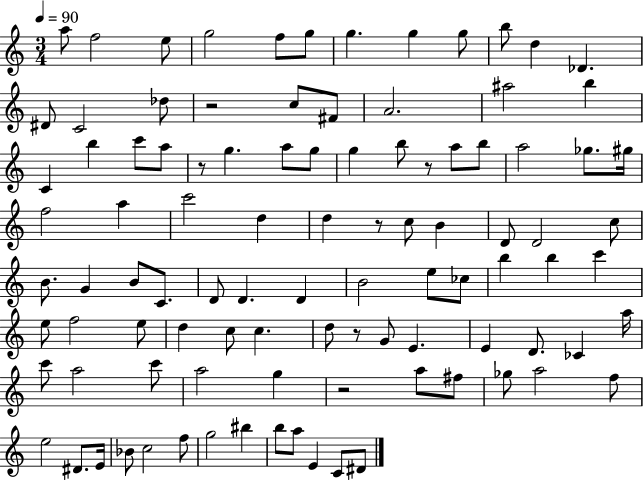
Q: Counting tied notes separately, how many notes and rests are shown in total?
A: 99